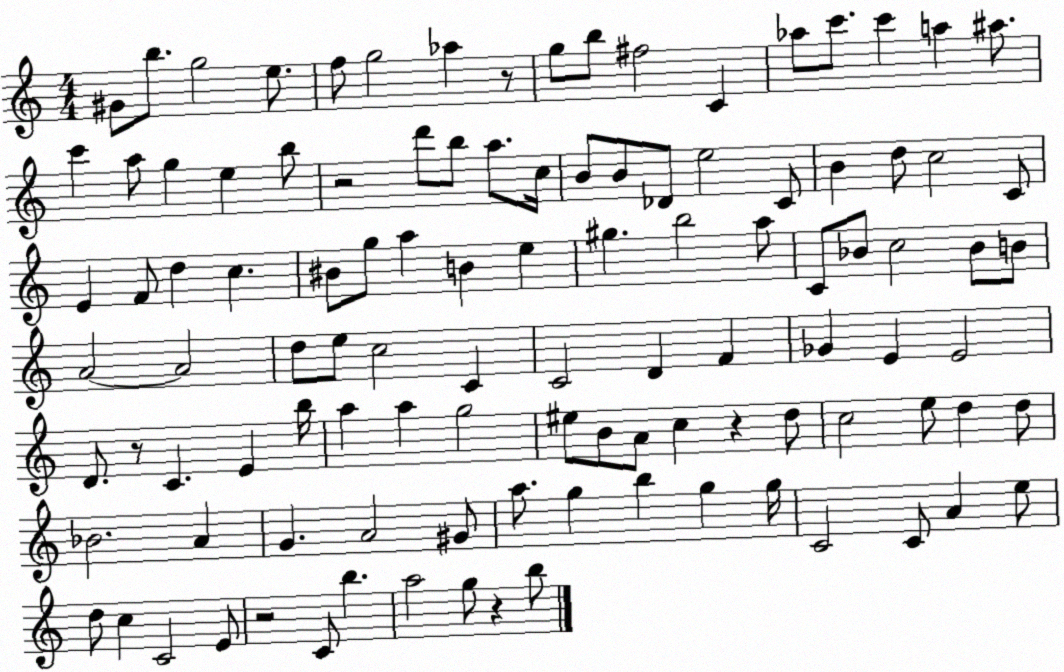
X:1
T:
M:4/4
L:1/8
K:C
^G b3/2 =g4 e3/2 | f g4 _a2 z | g b ^f4 C2 | _a c'3/2 c'2 =a2 ^a3/2 |
c'2 a g2 e2 b | z4 d' b a3/2 c/2 | B B _D e4 C | B2 d c4 C |
E2 F d2 c3 | ^B g a2 =B2 e2 | ^g3 b4 a | C _B c4 _B =B |
A4- A4 | d e c4 C2 | C4 D2 F2 | _G2 E2 E4 |
D3/2 z C3 E2 b/2 | a2 a2 g4 | ^e B A c2 z2 d | c4 e d2 d |
_B6 A2 | G3 A4 ^G | a3/2 g2 b2 g2 g/2 | C4 C A2 e |
d c2 C4 E | z4 C b3 | a4 g z2 b |]